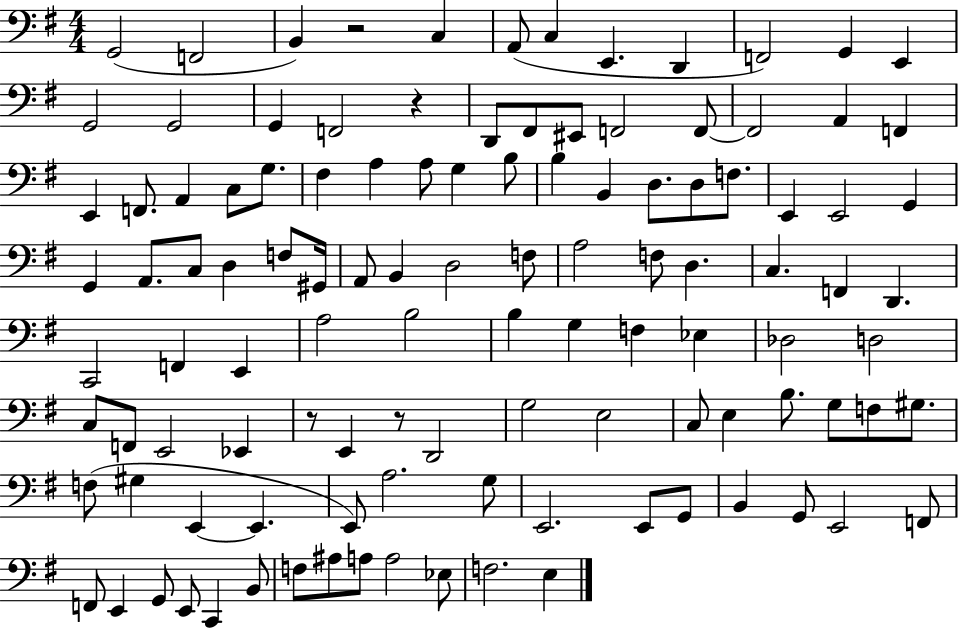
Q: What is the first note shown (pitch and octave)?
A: G2